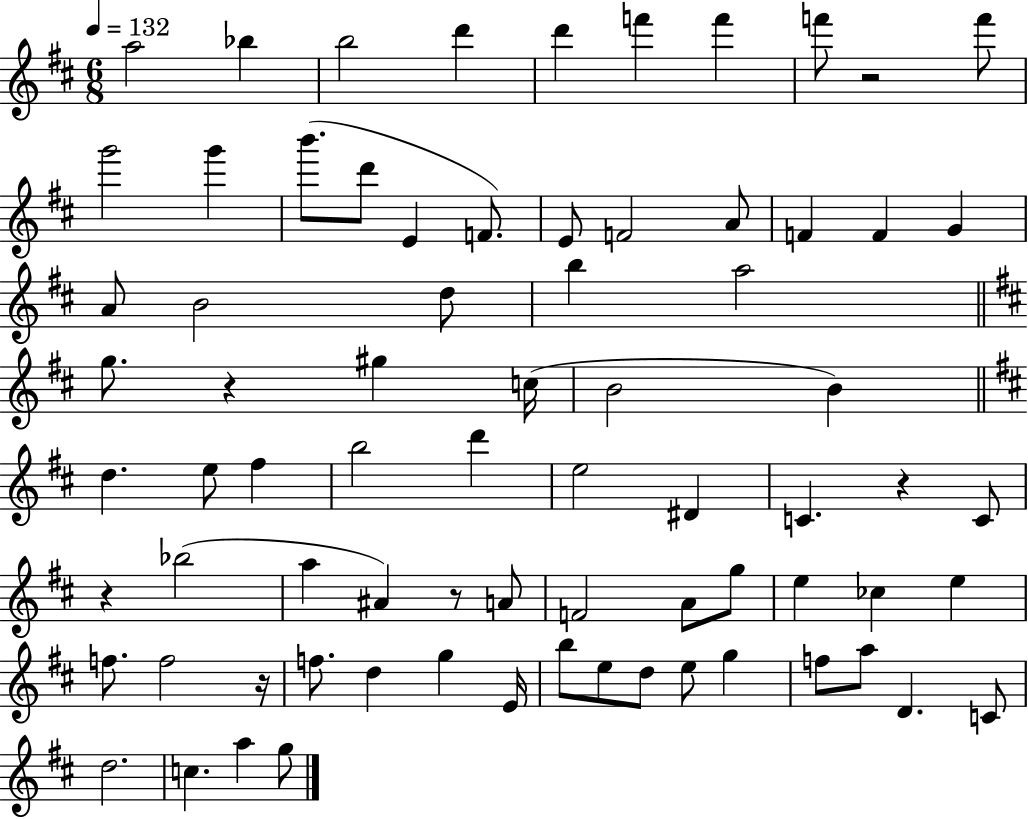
X:1
T:
M:6/8
L:1/8
Q:1/4=132
K:D
a4 _b2 | b4 d'2 | d'2 =f'2 =f'2 | =f' z4 =f' |
g'4 g'2 | (b'3/2 d' E2 =F3/2) | E =F4 A | =F2 =F2 G2 |
A B4 d | b2 a4 ||
K:D
g3/2 z2 ^g2 (=c/2 | B4 B2) ||
K:D
d3 e f2 | b4 d'2 | e4 ^D2 | =C3 z2 =C |
z2 (_b4 | a2 ^A2) z =A | =F4 A g | e2 _c2 e2 |
=f3/2 =f4 z/2 | =f3/2 d2 g2 E/2 | b e d e g2 | =f a D3 =C |
d6 | =c3 a2 g |]